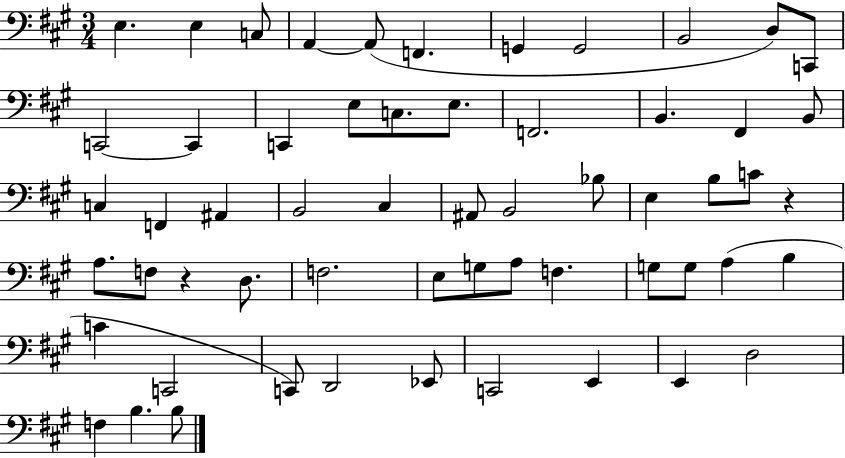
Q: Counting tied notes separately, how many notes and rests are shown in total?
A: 58